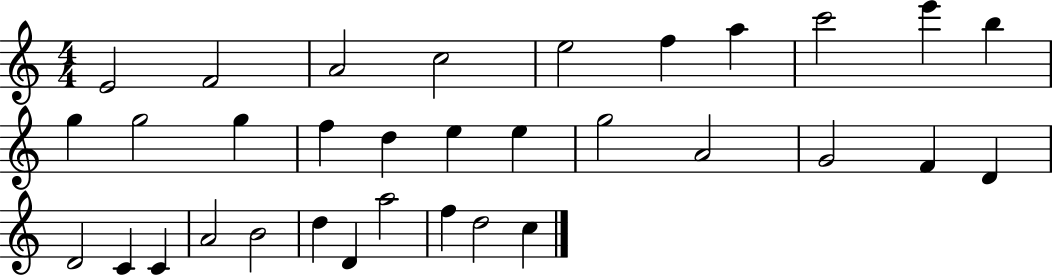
{
  \clef treble
  \numericTimeSignature
  \time 4/4
  \key c \major
  e'2 f'2 | a'2 c''2 | e''2 f''4 a''4 | c'''2 e'''4 b''4 | \break g''4 g''2 g''4 | f''4 d''4 e''4 e''4 | g''2 a'2 | g'2 f'4 d'4 | \break d'2 c'4 c'4 | a'2 b'2 | d''4 d'4 a''2 | f''4 d''2 c''4 | \break \bar "|."
}